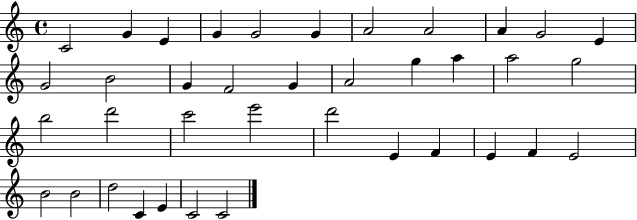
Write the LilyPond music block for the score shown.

{
  \clef treble
  \time 4/4
  \defaultTimeSignature
  \key c \major
  c'2 g'4 e'4 | g'4 g'2 g'4 | a'2 a'2 | a'4 g'2 e'4 | \break g'2 b'2 | g'4 f'2 g'4 | a'2 g''4 a''4 | a''2 g''2 | \break b''2 d'''2 | c'''2 e'''2 | d'''2 e'4 f'4 | e'4 f'4 e'2 | \break b'2 b'2 | d''2 c'4 e'4 | c'2 c'2 | \bar "|."
}